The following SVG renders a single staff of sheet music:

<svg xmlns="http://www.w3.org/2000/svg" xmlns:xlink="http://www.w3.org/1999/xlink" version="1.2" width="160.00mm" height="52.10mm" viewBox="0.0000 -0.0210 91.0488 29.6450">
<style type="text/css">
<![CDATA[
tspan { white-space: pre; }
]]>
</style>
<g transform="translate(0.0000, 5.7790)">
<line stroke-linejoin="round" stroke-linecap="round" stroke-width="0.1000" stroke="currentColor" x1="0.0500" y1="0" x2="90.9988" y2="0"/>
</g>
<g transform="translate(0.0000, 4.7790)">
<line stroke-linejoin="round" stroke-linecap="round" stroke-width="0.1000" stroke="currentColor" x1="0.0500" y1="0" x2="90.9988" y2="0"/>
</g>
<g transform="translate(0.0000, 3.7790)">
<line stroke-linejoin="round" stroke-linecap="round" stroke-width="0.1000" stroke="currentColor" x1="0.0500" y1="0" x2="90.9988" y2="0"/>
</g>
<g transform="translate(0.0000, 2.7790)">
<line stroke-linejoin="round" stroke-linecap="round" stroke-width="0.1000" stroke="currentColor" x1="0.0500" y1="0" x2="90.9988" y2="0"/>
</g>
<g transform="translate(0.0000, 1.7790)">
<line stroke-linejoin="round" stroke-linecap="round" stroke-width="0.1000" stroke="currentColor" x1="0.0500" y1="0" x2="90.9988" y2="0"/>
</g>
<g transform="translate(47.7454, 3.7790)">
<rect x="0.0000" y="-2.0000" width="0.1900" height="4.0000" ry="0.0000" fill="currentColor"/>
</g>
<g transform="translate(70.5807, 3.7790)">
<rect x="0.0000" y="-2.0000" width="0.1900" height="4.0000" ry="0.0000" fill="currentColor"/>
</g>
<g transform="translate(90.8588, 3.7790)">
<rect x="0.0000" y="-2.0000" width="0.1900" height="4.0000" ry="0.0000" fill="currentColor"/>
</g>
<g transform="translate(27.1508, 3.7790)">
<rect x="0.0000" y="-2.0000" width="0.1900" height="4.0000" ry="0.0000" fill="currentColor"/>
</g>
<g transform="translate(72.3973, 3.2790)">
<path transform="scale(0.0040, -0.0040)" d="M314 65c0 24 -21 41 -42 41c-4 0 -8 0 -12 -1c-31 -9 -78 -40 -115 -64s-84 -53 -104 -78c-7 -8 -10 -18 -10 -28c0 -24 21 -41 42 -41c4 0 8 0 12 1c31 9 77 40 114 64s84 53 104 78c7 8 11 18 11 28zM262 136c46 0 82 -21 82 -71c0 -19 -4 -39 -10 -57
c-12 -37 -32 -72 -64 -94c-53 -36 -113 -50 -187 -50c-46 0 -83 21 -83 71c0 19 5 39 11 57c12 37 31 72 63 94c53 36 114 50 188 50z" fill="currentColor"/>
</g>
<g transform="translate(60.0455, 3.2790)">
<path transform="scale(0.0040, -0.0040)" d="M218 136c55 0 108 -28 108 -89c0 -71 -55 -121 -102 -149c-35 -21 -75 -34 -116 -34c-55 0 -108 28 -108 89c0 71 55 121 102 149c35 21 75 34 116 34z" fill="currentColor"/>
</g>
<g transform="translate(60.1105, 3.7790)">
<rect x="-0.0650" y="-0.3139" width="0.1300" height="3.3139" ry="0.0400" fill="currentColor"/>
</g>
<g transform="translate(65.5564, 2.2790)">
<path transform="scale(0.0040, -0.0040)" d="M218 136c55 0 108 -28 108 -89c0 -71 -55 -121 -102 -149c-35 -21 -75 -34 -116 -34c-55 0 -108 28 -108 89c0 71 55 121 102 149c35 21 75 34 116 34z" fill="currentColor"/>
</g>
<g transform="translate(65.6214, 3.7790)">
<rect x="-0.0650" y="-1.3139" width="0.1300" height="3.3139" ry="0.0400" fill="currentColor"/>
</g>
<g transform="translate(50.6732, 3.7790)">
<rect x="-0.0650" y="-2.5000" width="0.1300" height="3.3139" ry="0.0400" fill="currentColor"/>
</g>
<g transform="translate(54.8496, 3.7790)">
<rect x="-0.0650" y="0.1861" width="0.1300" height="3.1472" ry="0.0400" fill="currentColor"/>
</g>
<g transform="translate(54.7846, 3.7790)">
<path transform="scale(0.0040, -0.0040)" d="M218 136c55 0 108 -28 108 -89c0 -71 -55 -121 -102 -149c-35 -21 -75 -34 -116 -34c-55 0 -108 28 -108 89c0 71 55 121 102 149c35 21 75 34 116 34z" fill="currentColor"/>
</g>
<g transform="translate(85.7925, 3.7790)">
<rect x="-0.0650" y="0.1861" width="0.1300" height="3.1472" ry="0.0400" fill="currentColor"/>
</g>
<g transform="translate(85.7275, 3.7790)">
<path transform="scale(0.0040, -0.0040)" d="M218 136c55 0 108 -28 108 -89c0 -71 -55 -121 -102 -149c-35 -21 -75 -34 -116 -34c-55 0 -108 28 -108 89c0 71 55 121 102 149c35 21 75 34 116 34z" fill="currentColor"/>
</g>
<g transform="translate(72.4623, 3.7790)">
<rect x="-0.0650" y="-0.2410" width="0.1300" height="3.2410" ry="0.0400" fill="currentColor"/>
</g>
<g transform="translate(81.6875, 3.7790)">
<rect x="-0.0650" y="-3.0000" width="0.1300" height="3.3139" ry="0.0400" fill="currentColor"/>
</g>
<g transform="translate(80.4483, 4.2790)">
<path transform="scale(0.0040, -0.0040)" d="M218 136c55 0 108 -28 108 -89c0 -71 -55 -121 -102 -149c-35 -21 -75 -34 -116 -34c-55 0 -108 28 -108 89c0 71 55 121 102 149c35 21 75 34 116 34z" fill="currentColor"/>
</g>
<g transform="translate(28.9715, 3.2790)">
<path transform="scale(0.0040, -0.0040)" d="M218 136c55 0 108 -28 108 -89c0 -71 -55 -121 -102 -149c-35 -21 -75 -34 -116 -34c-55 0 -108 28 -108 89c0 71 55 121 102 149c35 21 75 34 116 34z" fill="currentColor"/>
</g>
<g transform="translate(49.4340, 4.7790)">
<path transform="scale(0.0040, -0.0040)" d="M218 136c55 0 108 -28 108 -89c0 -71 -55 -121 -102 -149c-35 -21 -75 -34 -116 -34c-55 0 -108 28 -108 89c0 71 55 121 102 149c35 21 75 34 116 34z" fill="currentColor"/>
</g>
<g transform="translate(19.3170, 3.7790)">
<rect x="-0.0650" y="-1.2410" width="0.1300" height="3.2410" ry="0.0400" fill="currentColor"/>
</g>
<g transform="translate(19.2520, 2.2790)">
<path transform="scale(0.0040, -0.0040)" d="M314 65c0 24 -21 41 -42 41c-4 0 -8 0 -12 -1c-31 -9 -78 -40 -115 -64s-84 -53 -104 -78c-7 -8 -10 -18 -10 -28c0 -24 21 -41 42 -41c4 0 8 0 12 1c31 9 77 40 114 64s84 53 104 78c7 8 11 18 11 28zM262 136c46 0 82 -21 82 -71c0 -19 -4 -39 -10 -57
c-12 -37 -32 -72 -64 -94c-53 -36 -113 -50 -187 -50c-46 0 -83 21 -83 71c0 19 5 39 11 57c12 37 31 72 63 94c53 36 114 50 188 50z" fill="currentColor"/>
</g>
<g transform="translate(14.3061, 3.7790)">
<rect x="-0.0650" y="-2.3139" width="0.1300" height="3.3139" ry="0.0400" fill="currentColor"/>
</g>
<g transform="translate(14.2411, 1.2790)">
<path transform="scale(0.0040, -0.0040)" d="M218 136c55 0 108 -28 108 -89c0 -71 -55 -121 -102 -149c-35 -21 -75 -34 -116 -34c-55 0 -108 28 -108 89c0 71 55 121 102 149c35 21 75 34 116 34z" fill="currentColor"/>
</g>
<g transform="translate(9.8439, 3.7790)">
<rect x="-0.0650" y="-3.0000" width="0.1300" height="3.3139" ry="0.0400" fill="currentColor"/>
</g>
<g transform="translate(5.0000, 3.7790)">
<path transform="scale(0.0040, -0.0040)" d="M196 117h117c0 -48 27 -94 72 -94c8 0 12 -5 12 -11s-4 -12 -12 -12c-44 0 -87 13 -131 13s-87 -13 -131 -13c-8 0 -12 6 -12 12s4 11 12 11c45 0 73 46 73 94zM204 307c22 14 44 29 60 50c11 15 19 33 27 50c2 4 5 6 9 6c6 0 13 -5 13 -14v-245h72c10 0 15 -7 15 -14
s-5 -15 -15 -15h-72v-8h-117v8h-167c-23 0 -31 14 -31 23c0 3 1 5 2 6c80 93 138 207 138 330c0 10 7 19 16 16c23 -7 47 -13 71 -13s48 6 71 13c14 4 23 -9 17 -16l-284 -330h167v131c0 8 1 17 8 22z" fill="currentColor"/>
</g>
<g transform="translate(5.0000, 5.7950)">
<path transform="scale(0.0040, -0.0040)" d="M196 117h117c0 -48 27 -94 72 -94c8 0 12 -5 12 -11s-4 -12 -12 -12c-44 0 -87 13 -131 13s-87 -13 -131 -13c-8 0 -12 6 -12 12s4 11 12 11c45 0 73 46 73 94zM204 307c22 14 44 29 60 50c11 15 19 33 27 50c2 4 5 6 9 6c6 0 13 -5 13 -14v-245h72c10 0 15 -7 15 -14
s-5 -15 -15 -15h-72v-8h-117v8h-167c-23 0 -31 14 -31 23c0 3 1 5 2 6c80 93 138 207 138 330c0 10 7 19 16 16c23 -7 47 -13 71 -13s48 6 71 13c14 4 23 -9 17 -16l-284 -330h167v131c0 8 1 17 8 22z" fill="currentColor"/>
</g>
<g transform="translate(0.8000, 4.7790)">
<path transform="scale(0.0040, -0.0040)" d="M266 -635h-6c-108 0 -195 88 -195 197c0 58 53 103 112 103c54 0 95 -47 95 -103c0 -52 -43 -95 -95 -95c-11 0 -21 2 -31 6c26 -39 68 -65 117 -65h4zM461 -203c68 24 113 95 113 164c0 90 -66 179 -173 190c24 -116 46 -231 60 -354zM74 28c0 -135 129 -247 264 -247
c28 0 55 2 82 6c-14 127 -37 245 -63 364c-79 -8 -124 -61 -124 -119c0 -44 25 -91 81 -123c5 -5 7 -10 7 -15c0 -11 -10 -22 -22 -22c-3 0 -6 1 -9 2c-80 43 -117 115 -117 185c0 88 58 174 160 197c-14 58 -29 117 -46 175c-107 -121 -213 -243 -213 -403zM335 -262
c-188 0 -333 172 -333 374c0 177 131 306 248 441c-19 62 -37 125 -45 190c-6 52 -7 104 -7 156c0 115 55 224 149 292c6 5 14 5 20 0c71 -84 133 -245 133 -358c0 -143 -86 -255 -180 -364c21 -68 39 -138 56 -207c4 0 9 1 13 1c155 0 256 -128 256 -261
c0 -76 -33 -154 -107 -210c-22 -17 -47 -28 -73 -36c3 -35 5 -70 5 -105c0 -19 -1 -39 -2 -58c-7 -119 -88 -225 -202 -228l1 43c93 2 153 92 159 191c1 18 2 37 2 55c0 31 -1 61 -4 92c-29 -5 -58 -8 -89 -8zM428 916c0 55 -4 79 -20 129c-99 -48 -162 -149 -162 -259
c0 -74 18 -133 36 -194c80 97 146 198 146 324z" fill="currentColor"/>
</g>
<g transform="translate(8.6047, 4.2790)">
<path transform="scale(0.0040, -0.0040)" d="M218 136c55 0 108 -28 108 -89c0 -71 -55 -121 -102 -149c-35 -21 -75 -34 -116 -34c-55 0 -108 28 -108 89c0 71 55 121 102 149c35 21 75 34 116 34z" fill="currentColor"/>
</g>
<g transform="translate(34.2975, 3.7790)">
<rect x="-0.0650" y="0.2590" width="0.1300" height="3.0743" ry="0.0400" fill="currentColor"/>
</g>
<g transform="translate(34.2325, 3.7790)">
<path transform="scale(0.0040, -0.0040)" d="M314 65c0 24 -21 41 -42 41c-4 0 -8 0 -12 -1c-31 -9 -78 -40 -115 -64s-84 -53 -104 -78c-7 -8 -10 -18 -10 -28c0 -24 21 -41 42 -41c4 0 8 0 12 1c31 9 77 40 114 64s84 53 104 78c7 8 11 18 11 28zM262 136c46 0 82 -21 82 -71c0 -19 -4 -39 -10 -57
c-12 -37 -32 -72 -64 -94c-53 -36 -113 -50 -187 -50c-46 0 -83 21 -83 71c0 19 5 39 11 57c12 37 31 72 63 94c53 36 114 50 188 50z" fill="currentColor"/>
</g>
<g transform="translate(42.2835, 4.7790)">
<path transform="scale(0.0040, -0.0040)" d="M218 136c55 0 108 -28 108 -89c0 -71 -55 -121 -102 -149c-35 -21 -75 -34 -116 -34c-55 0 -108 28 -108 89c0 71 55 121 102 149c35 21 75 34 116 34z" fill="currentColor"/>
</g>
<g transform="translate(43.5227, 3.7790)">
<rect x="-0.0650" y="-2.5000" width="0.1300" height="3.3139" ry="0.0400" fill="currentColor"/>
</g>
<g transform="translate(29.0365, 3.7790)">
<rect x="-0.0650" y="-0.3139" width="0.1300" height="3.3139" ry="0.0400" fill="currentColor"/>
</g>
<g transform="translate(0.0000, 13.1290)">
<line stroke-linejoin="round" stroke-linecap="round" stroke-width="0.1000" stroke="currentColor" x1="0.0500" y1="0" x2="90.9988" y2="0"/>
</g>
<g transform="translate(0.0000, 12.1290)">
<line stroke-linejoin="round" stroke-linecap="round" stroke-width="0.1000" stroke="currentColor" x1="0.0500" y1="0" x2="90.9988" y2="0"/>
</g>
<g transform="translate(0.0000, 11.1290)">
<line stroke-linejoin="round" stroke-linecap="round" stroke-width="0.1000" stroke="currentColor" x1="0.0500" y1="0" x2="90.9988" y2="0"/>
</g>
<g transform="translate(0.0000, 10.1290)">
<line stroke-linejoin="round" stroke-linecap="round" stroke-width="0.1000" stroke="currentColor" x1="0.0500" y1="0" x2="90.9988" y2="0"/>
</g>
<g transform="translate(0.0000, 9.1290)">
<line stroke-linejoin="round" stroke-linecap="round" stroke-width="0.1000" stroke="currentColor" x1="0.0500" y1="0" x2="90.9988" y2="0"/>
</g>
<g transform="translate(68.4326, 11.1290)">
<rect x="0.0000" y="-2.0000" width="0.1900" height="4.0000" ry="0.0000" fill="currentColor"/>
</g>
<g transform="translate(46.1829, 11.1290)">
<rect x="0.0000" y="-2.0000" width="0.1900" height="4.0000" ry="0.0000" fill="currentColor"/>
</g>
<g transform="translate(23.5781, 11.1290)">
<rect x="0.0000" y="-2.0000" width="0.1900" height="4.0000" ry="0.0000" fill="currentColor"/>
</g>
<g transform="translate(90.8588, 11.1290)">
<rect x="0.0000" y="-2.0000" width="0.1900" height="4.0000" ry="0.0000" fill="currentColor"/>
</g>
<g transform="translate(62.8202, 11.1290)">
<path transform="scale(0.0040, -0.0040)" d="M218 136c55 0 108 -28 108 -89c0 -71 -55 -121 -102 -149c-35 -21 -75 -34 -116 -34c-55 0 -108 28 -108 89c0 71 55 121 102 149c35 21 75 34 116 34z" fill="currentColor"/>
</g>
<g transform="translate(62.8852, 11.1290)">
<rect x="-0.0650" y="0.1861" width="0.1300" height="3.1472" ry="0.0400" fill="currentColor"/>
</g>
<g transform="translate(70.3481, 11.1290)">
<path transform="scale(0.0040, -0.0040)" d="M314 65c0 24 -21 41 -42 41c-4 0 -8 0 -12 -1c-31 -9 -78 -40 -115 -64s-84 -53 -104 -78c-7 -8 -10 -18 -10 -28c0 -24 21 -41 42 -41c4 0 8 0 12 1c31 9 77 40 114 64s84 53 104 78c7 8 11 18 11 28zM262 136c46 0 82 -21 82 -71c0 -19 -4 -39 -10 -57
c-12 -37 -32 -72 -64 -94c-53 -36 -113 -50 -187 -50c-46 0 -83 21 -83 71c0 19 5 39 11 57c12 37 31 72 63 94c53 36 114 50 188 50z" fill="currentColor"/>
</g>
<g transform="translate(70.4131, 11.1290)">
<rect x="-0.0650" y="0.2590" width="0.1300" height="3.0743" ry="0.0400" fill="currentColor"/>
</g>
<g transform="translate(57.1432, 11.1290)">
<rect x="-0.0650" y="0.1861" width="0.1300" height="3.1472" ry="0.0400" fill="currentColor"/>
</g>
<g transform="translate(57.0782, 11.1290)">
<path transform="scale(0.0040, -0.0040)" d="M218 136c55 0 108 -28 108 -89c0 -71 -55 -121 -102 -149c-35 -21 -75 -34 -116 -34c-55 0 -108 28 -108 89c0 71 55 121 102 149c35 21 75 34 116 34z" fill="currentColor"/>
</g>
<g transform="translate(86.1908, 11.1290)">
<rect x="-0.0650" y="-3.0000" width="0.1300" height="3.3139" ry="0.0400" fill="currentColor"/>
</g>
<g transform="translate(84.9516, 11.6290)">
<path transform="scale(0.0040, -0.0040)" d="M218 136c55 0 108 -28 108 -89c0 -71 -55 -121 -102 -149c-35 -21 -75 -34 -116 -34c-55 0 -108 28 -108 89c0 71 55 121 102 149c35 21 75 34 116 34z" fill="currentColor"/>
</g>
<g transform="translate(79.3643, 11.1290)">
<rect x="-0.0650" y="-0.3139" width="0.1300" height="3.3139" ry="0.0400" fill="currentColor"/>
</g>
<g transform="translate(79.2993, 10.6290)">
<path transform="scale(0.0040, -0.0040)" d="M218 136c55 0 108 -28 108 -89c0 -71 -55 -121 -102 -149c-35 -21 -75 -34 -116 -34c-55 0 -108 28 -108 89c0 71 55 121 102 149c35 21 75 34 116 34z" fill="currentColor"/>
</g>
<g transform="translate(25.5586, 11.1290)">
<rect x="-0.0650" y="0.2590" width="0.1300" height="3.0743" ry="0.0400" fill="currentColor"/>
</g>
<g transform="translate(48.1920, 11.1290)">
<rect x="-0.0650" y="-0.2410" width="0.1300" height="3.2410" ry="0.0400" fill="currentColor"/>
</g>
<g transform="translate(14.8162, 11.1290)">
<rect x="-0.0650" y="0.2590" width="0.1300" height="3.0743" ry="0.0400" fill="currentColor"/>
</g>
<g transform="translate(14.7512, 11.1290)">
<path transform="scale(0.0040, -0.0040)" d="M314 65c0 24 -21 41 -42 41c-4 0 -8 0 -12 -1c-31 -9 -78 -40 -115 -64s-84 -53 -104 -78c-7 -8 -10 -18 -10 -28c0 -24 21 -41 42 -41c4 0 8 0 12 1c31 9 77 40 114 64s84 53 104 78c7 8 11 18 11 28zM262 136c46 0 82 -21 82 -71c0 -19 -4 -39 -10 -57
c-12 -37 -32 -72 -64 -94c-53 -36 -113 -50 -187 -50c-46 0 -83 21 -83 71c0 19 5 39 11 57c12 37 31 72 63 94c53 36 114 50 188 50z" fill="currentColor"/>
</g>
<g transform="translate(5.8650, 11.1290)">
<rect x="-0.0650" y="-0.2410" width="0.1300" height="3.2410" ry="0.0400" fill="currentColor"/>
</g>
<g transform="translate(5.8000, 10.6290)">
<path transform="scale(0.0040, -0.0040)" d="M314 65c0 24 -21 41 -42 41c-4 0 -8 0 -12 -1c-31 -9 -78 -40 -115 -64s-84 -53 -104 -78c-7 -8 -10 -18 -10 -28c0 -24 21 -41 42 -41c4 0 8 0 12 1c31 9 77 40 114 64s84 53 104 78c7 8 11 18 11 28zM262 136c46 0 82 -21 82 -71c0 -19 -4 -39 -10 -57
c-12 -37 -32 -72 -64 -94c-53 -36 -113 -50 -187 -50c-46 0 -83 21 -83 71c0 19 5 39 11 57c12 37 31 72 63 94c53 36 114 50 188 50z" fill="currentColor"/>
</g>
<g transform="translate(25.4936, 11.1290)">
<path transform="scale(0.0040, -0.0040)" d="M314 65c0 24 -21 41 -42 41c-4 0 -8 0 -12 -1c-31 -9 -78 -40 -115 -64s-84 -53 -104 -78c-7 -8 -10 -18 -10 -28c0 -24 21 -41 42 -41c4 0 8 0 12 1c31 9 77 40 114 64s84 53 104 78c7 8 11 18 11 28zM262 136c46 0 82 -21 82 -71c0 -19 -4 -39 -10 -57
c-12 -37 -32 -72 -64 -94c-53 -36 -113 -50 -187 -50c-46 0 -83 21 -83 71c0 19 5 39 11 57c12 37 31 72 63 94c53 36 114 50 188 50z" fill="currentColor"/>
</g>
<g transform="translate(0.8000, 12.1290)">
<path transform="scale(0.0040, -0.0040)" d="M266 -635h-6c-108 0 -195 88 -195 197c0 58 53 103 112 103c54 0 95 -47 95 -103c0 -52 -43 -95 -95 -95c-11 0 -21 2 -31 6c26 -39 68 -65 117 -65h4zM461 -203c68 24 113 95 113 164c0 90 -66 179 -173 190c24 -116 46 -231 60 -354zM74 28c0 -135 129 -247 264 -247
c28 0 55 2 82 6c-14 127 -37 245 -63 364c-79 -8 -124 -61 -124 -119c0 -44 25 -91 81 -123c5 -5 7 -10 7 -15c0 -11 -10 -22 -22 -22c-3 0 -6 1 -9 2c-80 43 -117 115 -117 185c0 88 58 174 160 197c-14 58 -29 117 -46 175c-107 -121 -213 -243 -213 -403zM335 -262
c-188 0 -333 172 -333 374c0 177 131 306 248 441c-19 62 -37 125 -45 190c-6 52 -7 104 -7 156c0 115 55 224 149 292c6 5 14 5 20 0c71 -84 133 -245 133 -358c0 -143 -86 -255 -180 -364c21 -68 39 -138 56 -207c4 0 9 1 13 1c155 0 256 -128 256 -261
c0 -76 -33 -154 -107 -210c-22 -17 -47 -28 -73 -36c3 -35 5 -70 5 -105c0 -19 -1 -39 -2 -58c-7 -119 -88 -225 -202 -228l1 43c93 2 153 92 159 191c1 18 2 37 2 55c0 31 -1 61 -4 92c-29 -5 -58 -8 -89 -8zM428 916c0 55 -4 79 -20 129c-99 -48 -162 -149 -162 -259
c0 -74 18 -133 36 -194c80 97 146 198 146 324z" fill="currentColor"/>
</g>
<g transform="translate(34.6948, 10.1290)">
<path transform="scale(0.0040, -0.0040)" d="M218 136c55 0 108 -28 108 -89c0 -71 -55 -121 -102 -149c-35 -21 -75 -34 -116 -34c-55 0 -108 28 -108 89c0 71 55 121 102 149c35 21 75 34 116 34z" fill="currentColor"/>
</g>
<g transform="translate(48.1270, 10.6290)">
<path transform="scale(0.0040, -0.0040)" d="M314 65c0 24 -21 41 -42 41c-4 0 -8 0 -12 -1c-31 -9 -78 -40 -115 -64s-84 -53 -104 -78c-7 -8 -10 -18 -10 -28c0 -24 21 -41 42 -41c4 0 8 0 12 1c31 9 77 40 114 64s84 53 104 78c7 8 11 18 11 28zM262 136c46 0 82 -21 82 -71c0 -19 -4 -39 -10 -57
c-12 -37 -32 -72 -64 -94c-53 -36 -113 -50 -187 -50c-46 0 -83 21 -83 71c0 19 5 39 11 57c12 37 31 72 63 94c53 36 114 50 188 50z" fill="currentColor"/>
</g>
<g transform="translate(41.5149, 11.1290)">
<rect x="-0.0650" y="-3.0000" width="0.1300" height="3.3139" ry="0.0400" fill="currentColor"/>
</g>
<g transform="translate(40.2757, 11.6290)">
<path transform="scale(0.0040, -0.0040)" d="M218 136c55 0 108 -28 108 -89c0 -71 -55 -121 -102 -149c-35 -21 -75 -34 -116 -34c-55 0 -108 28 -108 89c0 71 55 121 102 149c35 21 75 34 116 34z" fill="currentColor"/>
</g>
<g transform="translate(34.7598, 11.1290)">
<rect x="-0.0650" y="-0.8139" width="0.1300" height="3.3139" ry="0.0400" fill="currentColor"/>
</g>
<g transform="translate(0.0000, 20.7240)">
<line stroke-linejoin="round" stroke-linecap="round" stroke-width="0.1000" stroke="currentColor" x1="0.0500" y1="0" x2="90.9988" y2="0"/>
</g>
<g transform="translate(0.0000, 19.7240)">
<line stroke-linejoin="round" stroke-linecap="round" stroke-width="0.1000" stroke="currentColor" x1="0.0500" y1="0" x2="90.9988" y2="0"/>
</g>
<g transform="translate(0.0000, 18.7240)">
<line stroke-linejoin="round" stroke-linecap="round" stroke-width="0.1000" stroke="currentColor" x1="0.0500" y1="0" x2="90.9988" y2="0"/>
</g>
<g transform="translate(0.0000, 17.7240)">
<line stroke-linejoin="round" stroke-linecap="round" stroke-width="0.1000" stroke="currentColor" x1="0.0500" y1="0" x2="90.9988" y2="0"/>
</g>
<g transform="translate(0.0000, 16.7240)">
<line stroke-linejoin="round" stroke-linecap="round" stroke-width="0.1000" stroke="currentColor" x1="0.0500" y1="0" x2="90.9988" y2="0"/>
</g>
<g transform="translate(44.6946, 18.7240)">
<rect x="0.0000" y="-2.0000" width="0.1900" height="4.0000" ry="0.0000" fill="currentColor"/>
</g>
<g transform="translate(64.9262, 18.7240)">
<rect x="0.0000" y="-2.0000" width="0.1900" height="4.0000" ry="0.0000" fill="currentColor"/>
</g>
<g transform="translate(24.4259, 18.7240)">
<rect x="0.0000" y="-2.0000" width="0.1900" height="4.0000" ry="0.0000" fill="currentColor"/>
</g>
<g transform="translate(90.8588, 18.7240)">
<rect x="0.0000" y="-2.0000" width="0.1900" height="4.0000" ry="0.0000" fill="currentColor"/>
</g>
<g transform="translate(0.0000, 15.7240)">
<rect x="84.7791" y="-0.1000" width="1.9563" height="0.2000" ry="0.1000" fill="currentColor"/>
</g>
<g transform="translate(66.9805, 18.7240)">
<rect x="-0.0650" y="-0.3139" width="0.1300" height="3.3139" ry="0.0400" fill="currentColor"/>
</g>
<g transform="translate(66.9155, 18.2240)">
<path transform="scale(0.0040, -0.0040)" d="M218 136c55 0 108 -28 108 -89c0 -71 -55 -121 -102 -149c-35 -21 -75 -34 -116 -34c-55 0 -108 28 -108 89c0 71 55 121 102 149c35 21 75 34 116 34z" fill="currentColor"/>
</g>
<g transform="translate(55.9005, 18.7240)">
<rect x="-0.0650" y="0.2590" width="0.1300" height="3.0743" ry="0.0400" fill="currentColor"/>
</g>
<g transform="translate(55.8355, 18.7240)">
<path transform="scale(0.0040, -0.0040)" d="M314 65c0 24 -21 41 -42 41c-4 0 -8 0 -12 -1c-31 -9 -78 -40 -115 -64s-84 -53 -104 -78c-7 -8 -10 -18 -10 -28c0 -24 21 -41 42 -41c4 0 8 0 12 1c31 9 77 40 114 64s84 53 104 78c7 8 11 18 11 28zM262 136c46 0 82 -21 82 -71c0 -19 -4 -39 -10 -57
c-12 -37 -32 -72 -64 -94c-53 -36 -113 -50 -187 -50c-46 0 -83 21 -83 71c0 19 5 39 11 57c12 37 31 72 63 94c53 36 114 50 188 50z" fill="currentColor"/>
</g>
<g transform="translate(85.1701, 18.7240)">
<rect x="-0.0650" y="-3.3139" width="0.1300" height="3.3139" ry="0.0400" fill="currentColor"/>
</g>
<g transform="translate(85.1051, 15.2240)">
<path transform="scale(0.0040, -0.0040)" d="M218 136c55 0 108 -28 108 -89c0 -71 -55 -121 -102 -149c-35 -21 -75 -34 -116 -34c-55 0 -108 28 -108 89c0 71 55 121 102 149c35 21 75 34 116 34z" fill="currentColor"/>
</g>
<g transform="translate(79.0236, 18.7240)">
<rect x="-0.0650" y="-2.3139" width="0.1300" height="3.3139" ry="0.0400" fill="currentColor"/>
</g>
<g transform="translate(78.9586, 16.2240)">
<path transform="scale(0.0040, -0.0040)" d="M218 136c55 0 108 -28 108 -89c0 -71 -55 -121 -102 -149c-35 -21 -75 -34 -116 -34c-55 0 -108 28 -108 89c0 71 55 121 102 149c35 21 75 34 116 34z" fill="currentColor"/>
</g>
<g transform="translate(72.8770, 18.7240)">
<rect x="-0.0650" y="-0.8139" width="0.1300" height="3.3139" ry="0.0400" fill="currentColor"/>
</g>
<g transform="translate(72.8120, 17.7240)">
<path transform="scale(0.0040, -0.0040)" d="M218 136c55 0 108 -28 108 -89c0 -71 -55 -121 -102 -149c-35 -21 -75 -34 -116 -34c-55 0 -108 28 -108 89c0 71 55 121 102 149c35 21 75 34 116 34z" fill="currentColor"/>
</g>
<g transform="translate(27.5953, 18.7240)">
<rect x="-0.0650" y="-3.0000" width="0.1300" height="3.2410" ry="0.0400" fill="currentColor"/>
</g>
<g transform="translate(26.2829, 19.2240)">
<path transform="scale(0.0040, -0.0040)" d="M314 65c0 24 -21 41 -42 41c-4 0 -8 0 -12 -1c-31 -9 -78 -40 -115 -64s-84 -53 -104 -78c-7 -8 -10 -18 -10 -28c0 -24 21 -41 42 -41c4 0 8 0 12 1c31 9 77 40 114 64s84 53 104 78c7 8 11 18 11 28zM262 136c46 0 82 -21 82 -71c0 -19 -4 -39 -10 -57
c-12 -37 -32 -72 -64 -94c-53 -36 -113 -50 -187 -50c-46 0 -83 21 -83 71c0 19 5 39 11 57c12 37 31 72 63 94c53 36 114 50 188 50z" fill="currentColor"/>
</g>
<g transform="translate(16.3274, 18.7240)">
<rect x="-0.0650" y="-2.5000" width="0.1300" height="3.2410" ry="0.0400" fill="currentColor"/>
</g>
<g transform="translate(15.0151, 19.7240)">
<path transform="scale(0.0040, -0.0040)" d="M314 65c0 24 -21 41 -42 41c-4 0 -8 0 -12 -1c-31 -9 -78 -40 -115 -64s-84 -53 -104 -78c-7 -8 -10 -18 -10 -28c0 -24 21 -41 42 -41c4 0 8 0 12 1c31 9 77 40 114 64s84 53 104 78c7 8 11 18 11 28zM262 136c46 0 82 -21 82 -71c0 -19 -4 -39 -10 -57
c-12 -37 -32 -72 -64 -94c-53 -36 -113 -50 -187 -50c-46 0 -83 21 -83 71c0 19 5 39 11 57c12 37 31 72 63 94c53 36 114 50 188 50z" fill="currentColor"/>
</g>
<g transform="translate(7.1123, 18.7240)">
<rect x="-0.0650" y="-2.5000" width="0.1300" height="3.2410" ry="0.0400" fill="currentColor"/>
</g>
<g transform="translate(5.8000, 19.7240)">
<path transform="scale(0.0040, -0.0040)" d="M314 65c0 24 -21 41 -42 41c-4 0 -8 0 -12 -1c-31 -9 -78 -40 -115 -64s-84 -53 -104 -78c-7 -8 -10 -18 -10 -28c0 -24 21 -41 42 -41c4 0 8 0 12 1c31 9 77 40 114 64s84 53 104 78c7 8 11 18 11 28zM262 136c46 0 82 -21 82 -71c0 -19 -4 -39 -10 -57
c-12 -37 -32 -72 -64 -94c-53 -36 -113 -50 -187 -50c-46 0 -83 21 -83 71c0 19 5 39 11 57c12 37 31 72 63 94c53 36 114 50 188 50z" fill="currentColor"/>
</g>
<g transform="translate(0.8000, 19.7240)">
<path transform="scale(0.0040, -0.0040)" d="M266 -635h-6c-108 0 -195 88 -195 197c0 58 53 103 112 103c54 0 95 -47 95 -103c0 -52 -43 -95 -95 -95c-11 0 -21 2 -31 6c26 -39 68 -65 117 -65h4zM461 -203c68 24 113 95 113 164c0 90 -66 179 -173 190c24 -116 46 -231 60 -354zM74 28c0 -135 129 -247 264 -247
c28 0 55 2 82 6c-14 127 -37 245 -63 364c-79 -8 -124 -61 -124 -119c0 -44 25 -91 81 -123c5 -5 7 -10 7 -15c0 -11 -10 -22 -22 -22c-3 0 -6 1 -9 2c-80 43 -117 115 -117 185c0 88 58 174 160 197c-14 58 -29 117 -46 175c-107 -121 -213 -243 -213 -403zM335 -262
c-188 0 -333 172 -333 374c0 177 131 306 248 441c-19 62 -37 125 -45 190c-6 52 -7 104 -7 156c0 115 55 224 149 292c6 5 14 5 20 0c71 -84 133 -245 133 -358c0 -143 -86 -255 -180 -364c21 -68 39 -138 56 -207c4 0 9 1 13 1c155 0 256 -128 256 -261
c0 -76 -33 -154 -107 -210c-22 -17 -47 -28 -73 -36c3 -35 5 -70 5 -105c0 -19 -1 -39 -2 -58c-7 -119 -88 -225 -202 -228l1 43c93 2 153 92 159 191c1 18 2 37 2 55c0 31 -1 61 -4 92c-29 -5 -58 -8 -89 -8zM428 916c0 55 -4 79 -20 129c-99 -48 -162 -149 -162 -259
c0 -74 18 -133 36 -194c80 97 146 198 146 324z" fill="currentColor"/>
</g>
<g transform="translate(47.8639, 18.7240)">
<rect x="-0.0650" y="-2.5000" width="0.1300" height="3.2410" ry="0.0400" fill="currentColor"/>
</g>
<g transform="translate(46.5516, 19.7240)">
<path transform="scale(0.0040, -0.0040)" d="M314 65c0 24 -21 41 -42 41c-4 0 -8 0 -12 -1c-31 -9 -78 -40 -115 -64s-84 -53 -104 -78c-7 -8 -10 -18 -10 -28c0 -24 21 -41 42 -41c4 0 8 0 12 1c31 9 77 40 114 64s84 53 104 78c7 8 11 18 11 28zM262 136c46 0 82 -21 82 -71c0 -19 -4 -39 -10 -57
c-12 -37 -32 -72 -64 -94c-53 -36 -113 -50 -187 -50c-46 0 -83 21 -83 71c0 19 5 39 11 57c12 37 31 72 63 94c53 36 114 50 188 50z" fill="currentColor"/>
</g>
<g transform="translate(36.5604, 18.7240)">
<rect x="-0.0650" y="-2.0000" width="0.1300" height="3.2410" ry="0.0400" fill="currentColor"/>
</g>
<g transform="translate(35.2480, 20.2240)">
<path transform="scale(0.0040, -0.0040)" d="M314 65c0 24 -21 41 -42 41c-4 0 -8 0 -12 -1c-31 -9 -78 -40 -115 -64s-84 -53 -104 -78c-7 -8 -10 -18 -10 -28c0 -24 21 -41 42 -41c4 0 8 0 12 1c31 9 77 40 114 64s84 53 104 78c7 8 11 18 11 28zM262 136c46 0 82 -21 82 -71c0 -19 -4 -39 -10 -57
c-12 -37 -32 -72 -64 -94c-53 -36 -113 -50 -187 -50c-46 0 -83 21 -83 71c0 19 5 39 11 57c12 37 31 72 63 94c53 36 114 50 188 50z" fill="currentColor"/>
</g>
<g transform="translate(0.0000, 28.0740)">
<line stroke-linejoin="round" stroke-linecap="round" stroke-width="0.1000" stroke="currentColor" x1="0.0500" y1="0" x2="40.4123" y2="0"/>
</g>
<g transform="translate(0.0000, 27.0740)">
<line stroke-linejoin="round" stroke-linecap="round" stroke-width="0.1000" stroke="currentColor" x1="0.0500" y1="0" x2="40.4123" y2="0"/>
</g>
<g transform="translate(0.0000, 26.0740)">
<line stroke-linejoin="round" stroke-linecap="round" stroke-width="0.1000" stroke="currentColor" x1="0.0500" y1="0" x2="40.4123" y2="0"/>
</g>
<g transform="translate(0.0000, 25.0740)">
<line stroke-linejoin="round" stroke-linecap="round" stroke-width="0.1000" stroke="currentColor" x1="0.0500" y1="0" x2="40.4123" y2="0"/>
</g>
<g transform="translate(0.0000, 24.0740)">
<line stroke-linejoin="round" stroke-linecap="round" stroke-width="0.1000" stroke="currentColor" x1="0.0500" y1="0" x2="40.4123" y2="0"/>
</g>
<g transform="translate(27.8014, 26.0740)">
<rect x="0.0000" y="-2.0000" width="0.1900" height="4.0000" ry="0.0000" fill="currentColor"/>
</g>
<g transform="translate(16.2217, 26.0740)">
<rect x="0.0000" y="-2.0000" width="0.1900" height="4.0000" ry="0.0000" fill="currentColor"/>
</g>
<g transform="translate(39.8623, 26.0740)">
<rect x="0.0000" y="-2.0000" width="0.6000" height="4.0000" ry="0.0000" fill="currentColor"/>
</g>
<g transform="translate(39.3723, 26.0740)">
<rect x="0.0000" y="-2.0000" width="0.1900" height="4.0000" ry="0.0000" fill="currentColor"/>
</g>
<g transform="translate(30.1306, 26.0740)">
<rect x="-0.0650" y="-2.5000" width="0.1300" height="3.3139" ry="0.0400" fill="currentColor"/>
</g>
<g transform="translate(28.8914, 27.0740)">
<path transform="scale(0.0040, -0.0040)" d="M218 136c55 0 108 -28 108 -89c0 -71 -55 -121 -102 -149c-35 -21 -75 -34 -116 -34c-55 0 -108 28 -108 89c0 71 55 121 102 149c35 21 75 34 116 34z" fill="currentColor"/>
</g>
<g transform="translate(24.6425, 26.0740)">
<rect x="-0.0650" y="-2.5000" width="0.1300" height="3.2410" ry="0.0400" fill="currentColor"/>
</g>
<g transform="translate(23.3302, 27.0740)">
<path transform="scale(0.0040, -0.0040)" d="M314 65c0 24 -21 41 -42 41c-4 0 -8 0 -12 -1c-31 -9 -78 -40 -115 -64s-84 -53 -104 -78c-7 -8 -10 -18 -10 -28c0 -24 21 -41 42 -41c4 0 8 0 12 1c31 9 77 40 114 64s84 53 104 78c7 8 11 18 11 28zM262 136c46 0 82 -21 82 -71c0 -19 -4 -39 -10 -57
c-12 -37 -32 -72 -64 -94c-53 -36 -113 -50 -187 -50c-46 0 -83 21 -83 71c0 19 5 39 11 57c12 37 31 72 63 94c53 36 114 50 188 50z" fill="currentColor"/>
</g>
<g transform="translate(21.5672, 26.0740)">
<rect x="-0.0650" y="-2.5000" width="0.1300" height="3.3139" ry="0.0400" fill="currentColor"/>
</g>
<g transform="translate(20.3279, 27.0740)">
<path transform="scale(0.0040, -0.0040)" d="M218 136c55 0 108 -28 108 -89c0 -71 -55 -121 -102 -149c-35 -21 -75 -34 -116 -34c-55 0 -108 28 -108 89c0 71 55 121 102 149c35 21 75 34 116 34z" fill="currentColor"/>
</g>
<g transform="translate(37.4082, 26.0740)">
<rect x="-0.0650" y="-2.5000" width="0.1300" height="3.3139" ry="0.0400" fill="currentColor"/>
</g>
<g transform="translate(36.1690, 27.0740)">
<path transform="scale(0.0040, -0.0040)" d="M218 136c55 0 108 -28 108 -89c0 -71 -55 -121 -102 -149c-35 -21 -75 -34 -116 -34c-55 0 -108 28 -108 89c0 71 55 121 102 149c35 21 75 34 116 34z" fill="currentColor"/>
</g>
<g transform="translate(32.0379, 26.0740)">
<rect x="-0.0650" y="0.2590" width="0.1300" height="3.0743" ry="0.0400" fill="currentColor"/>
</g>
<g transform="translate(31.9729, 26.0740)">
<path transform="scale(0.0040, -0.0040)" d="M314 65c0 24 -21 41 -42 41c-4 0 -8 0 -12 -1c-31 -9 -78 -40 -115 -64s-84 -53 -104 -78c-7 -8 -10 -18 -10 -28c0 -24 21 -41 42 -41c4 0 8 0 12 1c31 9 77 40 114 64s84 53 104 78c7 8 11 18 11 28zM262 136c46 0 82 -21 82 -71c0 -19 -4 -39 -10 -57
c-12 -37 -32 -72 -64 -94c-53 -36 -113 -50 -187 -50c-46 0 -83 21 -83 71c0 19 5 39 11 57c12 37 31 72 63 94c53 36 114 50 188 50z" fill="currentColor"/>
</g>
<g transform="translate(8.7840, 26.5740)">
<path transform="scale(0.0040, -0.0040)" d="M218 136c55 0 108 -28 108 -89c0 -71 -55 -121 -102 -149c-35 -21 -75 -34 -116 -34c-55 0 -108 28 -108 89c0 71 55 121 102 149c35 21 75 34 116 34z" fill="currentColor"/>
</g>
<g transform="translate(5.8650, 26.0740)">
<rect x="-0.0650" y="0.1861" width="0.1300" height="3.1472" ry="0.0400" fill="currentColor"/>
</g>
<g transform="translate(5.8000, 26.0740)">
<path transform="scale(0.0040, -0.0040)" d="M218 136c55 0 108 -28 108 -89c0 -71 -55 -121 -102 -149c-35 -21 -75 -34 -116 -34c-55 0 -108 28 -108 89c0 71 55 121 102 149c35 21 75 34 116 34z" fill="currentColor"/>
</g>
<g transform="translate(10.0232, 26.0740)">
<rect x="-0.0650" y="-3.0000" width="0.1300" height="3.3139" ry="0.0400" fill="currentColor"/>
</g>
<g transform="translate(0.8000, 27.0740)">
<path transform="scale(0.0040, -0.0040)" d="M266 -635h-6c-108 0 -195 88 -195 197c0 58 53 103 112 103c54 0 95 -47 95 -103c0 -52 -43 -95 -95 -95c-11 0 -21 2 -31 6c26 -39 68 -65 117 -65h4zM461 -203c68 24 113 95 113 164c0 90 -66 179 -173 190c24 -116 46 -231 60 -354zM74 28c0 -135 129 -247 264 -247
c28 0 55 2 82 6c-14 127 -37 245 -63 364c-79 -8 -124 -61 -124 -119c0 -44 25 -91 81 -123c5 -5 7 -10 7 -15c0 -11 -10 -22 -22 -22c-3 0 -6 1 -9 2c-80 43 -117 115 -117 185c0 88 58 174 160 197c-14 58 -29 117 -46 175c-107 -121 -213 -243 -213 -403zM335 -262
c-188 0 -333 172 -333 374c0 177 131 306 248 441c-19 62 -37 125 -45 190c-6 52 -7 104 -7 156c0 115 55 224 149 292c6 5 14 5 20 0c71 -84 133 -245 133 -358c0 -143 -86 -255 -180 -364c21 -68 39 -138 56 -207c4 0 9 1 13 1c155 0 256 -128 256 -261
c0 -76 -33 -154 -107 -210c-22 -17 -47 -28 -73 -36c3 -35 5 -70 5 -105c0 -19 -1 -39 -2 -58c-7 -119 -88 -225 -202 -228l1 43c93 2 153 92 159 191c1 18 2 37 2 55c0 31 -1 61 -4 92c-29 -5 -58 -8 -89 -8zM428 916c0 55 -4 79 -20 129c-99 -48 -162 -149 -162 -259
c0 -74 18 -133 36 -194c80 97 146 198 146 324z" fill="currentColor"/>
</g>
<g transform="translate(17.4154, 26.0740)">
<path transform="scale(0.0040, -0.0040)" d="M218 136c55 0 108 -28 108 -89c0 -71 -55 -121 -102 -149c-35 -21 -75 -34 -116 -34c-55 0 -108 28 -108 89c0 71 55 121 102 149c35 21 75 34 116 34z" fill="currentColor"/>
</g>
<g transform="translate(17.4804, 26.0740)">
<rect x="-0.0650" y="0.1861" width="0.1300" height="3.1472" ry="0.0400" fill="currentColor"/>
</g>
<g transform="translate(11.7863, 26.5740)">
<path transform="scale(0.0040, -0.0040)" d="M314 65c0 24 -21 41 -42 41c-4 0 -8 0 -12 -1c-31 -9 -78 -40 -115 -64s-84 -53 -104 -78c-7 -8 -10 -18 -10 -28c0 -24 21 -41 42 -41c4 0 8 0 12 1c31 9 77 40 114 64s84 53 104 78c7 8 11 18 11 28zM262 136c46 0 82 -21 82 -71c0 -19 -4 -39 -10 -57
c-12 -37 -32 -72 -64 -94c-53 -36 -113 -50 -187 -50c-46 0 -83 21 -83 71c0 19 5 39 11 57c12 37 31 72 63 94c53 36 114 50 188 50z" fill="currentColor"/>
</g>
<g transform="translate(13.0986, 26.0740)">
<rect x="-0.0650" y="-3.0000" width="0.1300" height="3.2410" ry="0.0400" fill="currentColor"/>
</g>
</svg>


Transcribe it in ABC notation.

X:1
T:
M:4/4
L:1/8
K:C
A2 g2 e4 | c2 B4 G2 | G2 B2 c2 e2 | c4 A2 B2 |
c4 B4 | B4 d2 A2 | c4 B2 B2 | B4 c2 A2 |
G4 G4 | A4 F4 | G4 B4 | c2 d2 g2 b2 |
B2 A2 A4 | B2 G2 G4 | G2 B4 G2 |]